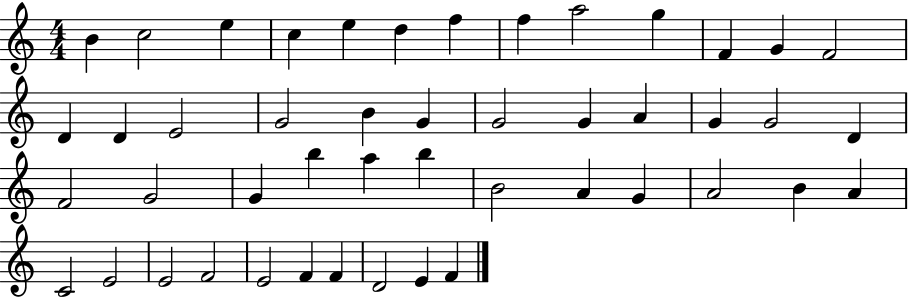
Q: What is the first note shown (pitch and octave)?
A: B4